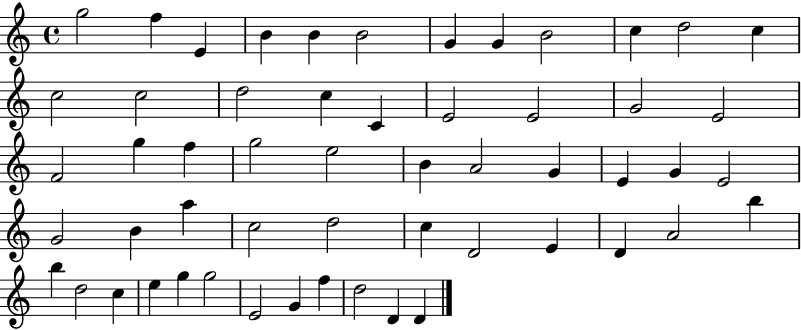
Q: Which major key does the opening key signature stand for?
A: C major